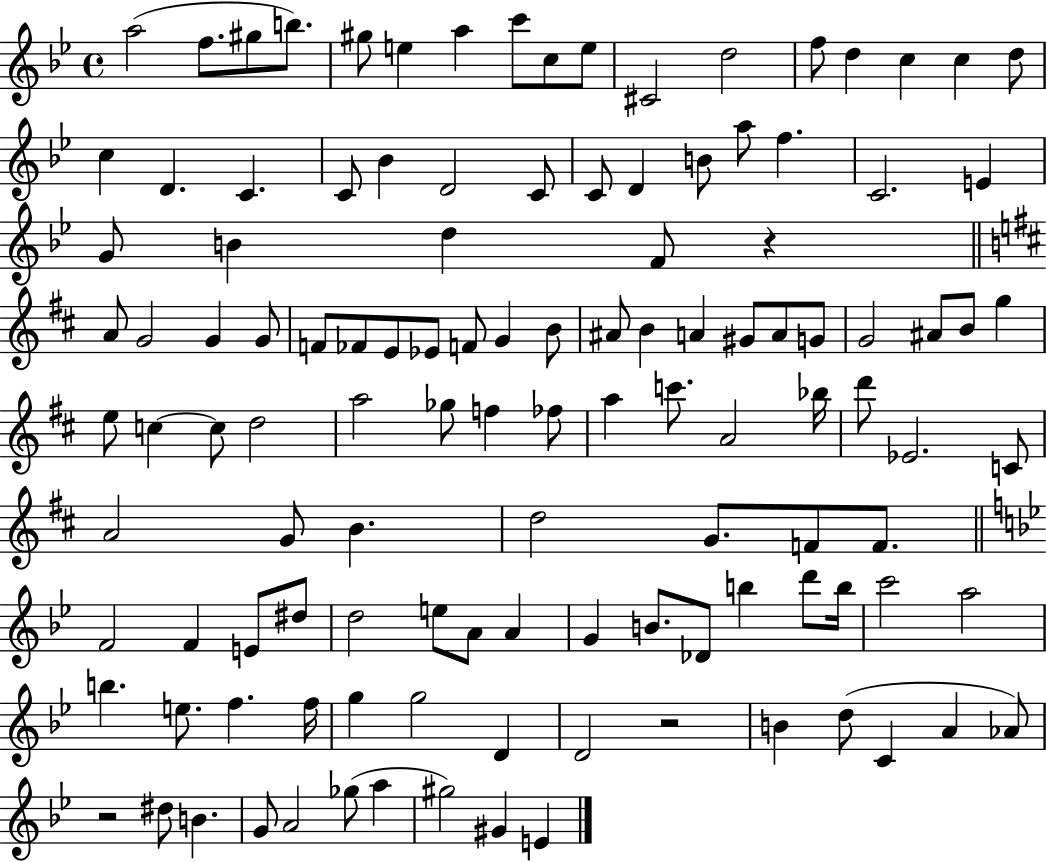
{
  \clef treble
  \time 4/4
  \defaultTimeSignature
  \key bes \major
  a''2( f''8. gis''8 b''8.) | gis''8 e''4 a''4 c'''8 c''8 e''8 | cis'2 d''2 | f''8 d''4 c''4 c''4 d''8 | \break c''4 d'4. c'4. | c'8 bes'4 d'2 c'8 | c'8 d'4 b'8 a''8 f''4. | c'2. e'4 | \break g'8 b'4 d''4 f'8 r4 | \bar "||" \break \key b \minor a'8 g'2 g'4 g'8 | f'8 fes'8 e'8 ees'8 f'8 g'4 b'8 | ais'8 b'4 a'4 gis'8 a'8 g'8 | g'2 ais'8 b'8 g''4 | \break e''8 c''4~ c''8 d''2 | a''2 ges''8 f''4 fes''8 | a''4 c'''8. a'2 bes''16 | d'''8 ees'2. c'8 | \break a'2 g'8 b'4. | d''2 g'8. f'8 f'8. | \bar "||" \break \key bes \major f'2 f'4 e'8 dis''8 | d''2 e''8 a'8 a'4 | g'4 b'8. des'8 b''4 d'''8 b''16 | c'''2 a''2 | \break b''4. e''8. f''4. f''16 | g''4 g''2 d'4 | d'2 r2 | b'4 d''8( c'4 a'4 aes'8) | \break r2 dis''8 b'4. | g'8 a'2 ges''8( a''4 | gis''2) gis'4 e'4 | \bar "|."
}